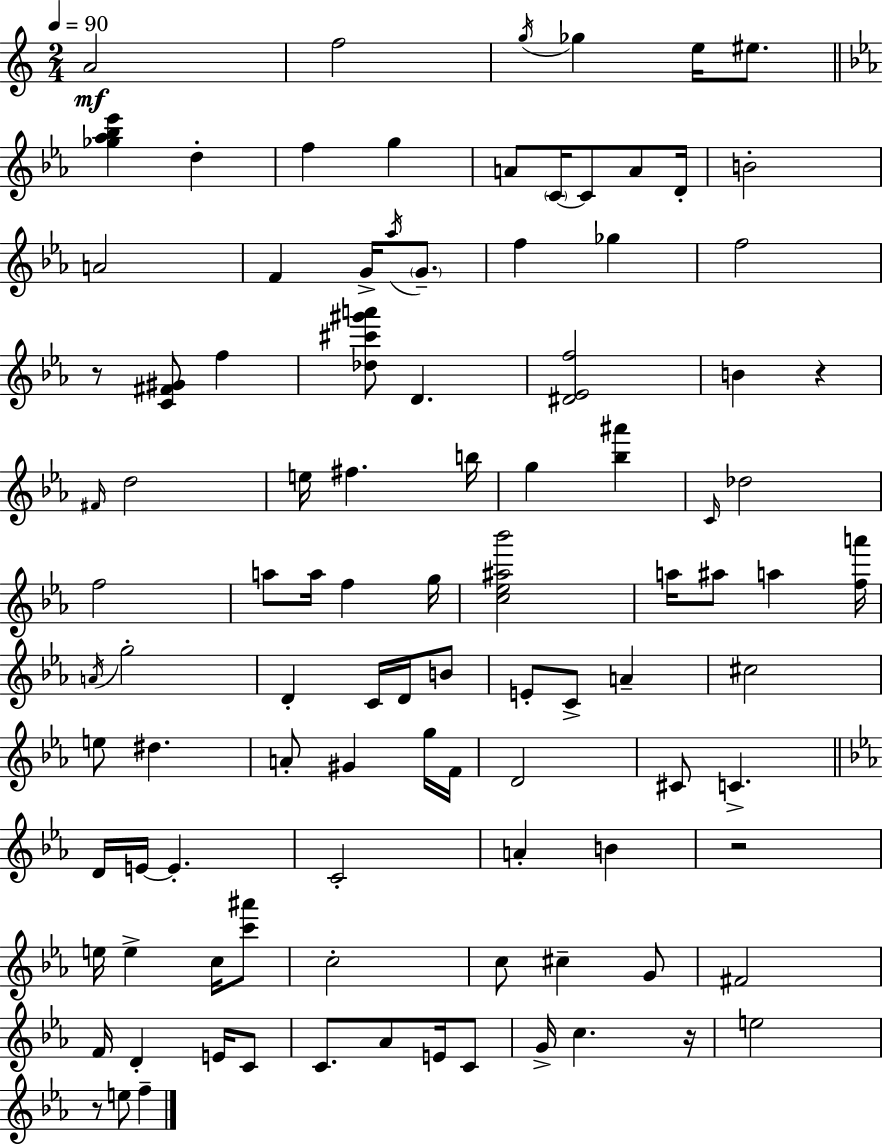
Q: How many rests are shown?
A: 5